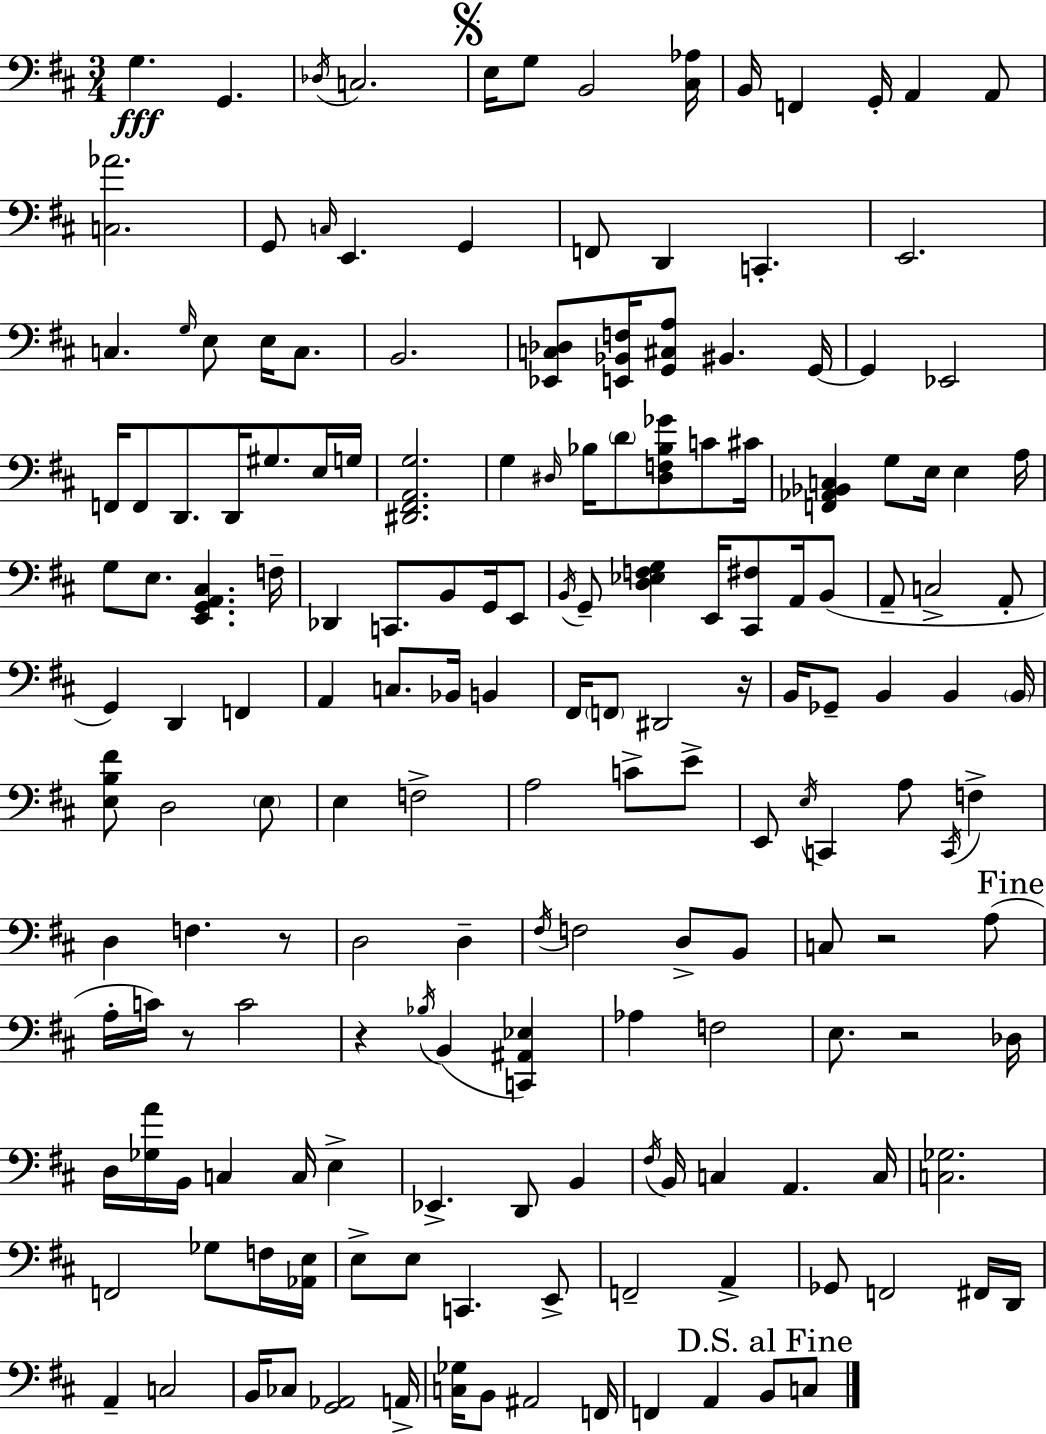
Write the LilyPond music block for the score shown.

{
  \clef bass
  \numericTimeSignature
  \time 3/4
  \key d \major
  g4.\fff g,4. | \acciaccatura { des16 } c2. | \mark \markup { \musicglyph "scripts.segno" } e16 g8 b,2 <cis aes>16 | b,16 f,4 g,16-. a,4 a,8 | \break <c aes'>2. | g,8 \grace { c16 } e,4. g,4 | f,8 d,4 c,4.-. | e,2. | \break c4. \grace { g16 } e8 e16 c8. | b,2. | <ees, c des>8 <e, bes, f>16 <g, cis a>8 bis,4. g,16~ | g,4 ees,2 | \break f,16 f,8 d,8. d,16 gis8. e16 g16 | <dis, fis, a, g>2. | g4 \grace { dis16 } bes16 \parenthesize d'8 <dis f bes ges'>8 c'8 cis'16 | <f, aes, bes, c>4 g8 e16 e4 a16 | \break g8 e8. <e, g, a, cis>4. f16-- | des,4 c,8. b,8 g,16 e,8 | \acciaccatura { b,16 } g,8-- <d ees f g>4 e,16 <cis, fis>8 a,16 b,8( | a,8-- c2-> a,8-. | \break g,4) d,4 f,4 | a,4 c8. bes,16 b,4 | fis,16 \parenthesize f,8 dis,2 r16 | b,16 ges,8-- b,4 b,4 \parenthesize b,16 | \break <e b fis'>8 d2 \parenthesize e8 | e4 f2-> | a2 c'8-> e'8-> | e,8 \acciaccatura { e16 } c,4 a8 \acciaccatura { c,16 } f4-> | \break d4 f4. r8 | d2 d4-- | \acciaccatura { fis16 } f2 d8-> b,8 | c8 r2 a8( | \break \once \override Score.RehearsalMark.break-visibility = #begin-of-line-invisible \once \override Score.RehearsalMark.self-alignment-X = #RIGHT \mark "Fine" a16-. c'16) r8 c'2 | r4 \acciaccatura { bes16 }( b,4 <c, ais, ees>4) | aes4 f2 | e8. r2 des16 | \break d16 <ges a'>16 b,16 c4 c16 e4-> | ees,4.-> d,8 b,4 | \acciaccatura { fis16 } b,16 c4 a,4. c16 | <c ges>2. | \break f,2 ges8 f16 <aes, e>16 | e8-> e8 c,4. e,8-> | f,2-- a,4-> | ges,8 f,2 fis,16 d,16 | \break a,4-- c2 | b,16 ces8 <g, aes,>2 a,16-> | <c ges>16 b,8 ais,2 f,16 | f,4 a,4 b,8 c8 | \break \once \override Score.RehearsalMark.break-visibility = #begin-of-line-invisible \once \override Score.RehearsalMark.self-alignment-X = #RIGHT \mark "D.S. al Fine" \bar "|."
}